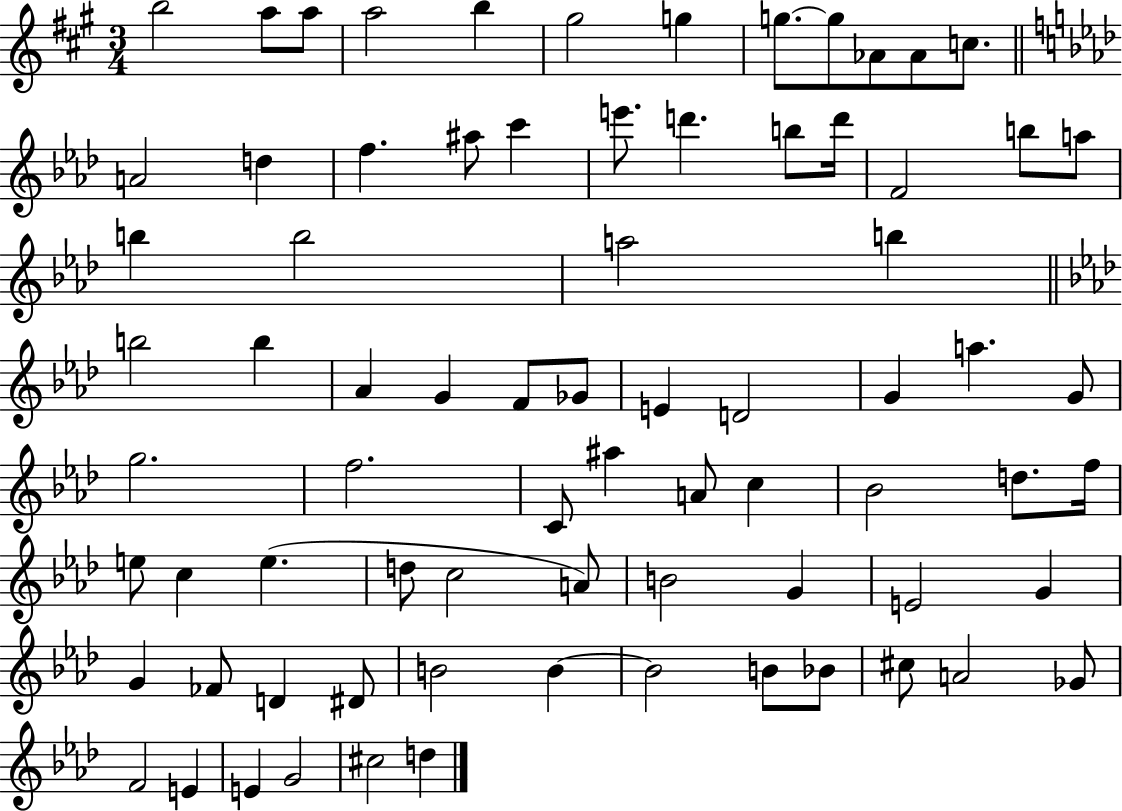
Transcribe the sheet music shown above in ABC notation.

X:1
T:
M:3/4
L:1/8
K:A
b4 a a | a4 b2 | g4 =g2 | =g3/2- =g _A _A =c3/2 ||
K:Fm
=A4 =d2 | f3 ^a c'2 | =e'3/2 =d'3 =b =d'/2 | F4 =b =a |
=b2 =b4 | =a4 =b2 ||
K:Ab
=b4 =b2 | A2 G2 F _G | =E2 =D4 | G2 =a3 G |
g6 | f6 | C ^a2 =A c2 | B4 =d3/2 f/2 |
=e c2 (=e3 | =d c4 =A) | =B4 G2 | =E4 G2 |
G2 _F =D2 ^D | =B4 =B2- | =B4 =B _B | ^c =A4 _G |
F4 =E2 | =E2 G4 | ^c4 =d2 |]